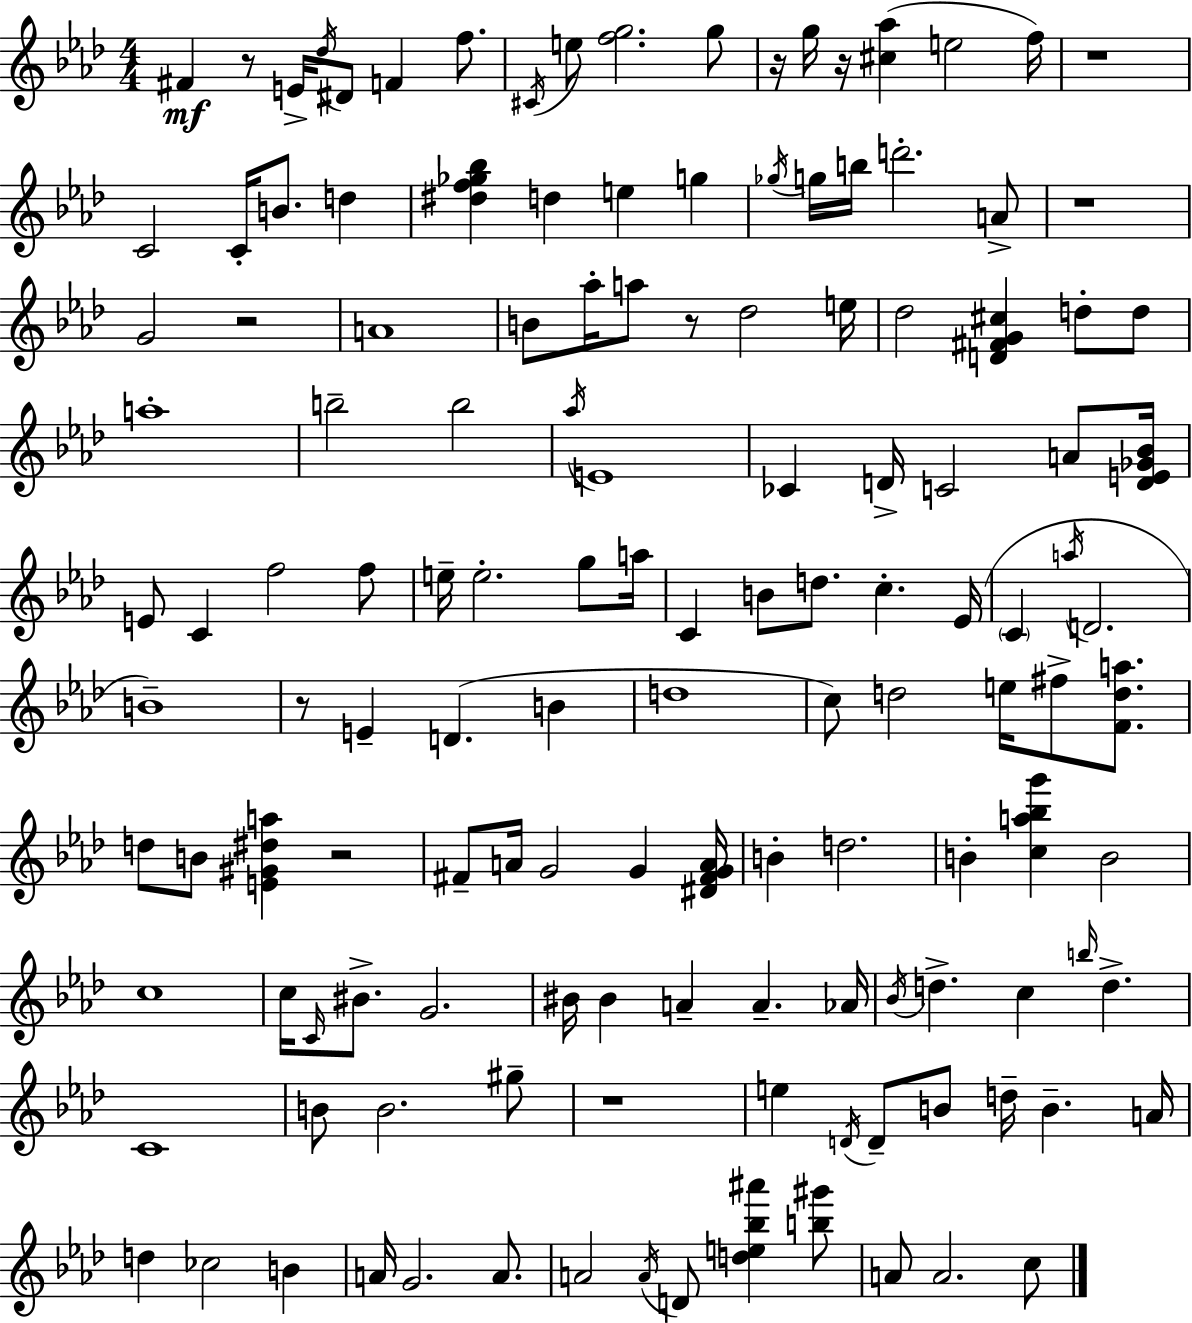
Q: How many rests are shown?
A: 10